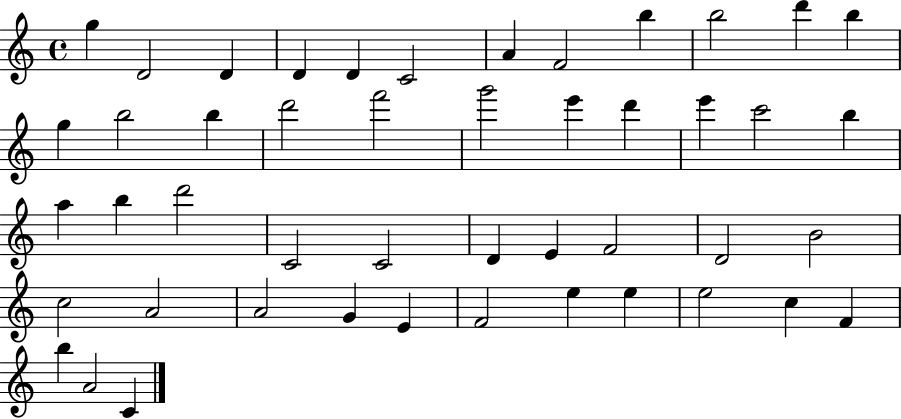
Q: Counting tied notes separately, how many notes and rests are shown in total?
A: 47